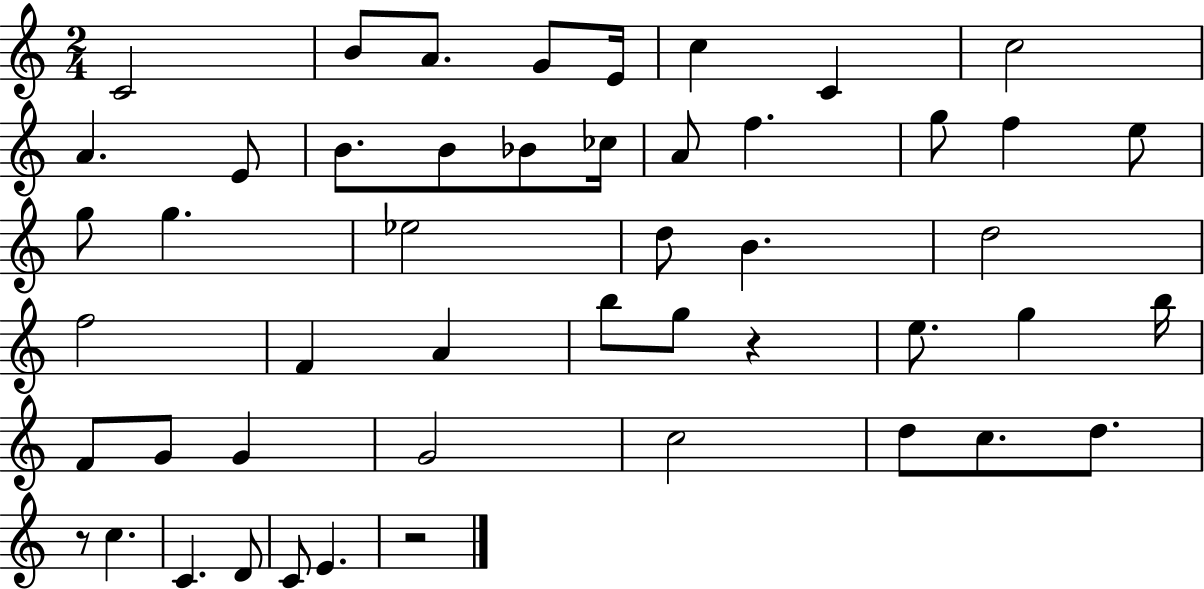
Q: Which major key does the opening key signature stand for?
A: C major